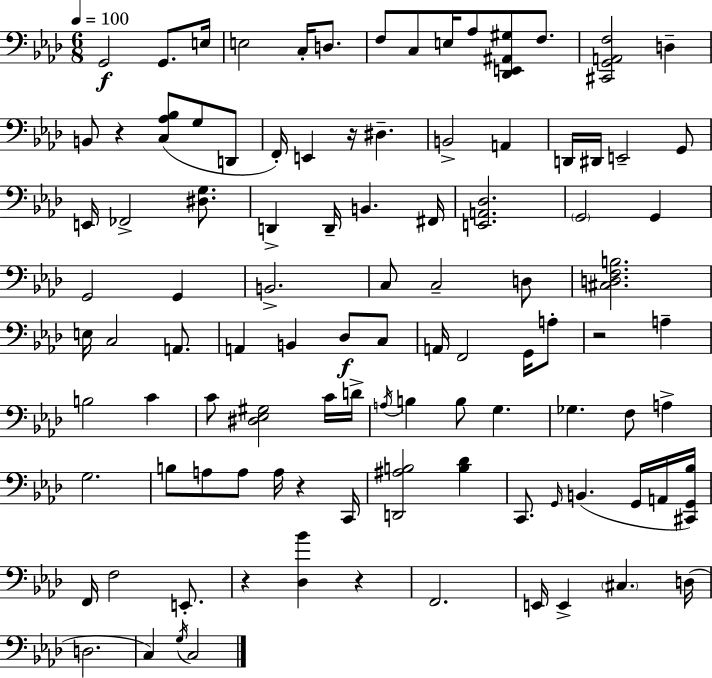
{
  \clef bass
  \numericTimeSignature
  \time 6/8
  \key aes \major
  \tempo 4 = 100
  g,2\f g,8. e16 | e2 c16-. d8. | f8 c8 e16 aes8 <des, e, ais, gis>8 f8. | <cis, g, a, f>2 d4-- | \break b,8 r4 <c aes bes>8( g8 d,8 | f,16-.) e,4 r16 dis4.-- | b,2-> a,4 | d,16 dis,16 e,2-- g,8 | \break e,16 fes,2-> <dis g>8. | d,4-> d,16-- b,4. fis,16 | <e, a, des>2. | \parenthesize g,2 g,4 | \break g,2 g,4 | b,2.-> | c8 c2-- d8 | <cis d f b>2. | \break e16 c2 a,8. | a,4 b,4 des8\f c8 | a,16 f,2 g,16 a8-. | r2 a4-- | \break b2 c'4 | c'8 <dis ees gis>2 c'16 d'16-> | \acciaccatura { a16 } b4 b8 g4. | ges4. f8 a4-> | \break g2. | b8 a8 a8 a16 r4 c,16 | <d, ais b>2 <b des'>4 | c,8. \grace { g,16 } b,4.( g,16 a,16 <cis, g, bes>16) | \break f,16 f2 e,8.-. | r4 <des bes'>4 r4 | f,2. | e,16 e,4-> \parenthesize cis4. d16( | \break d2. | c4) \acciaccatura { g16 } c2 | \bar "|."
}